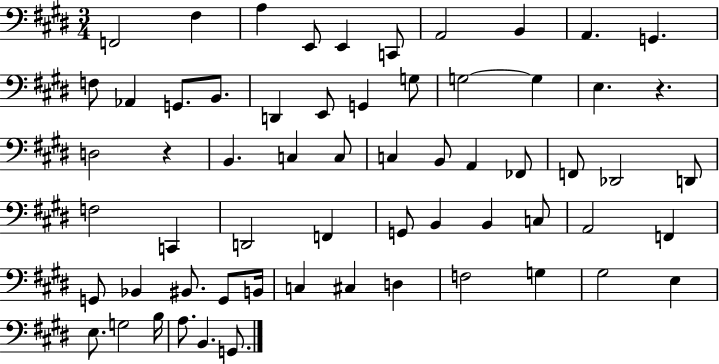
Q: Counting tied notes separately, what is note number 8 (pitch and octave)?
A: B2